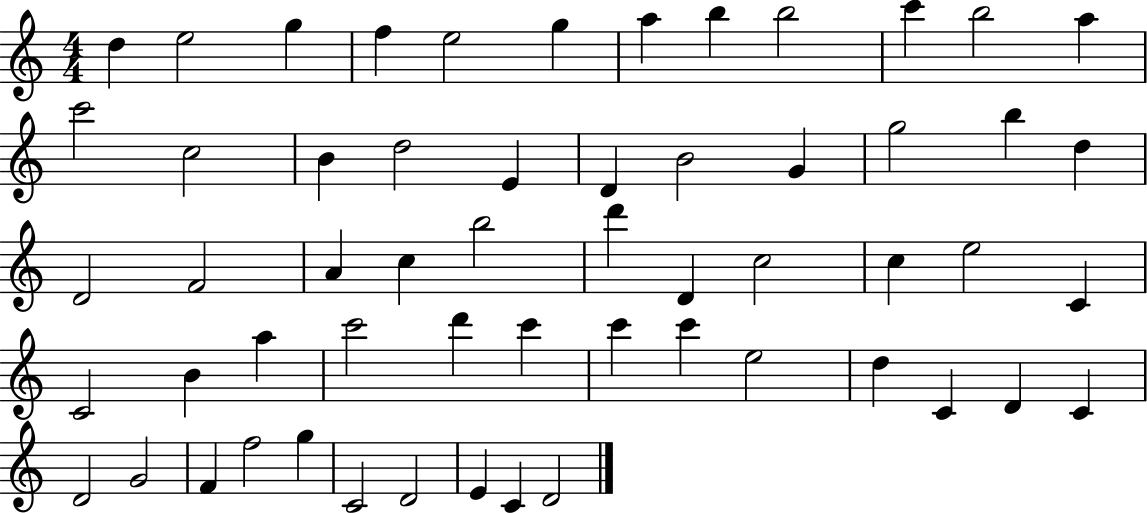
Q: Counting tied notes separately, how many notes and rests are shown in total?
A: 57